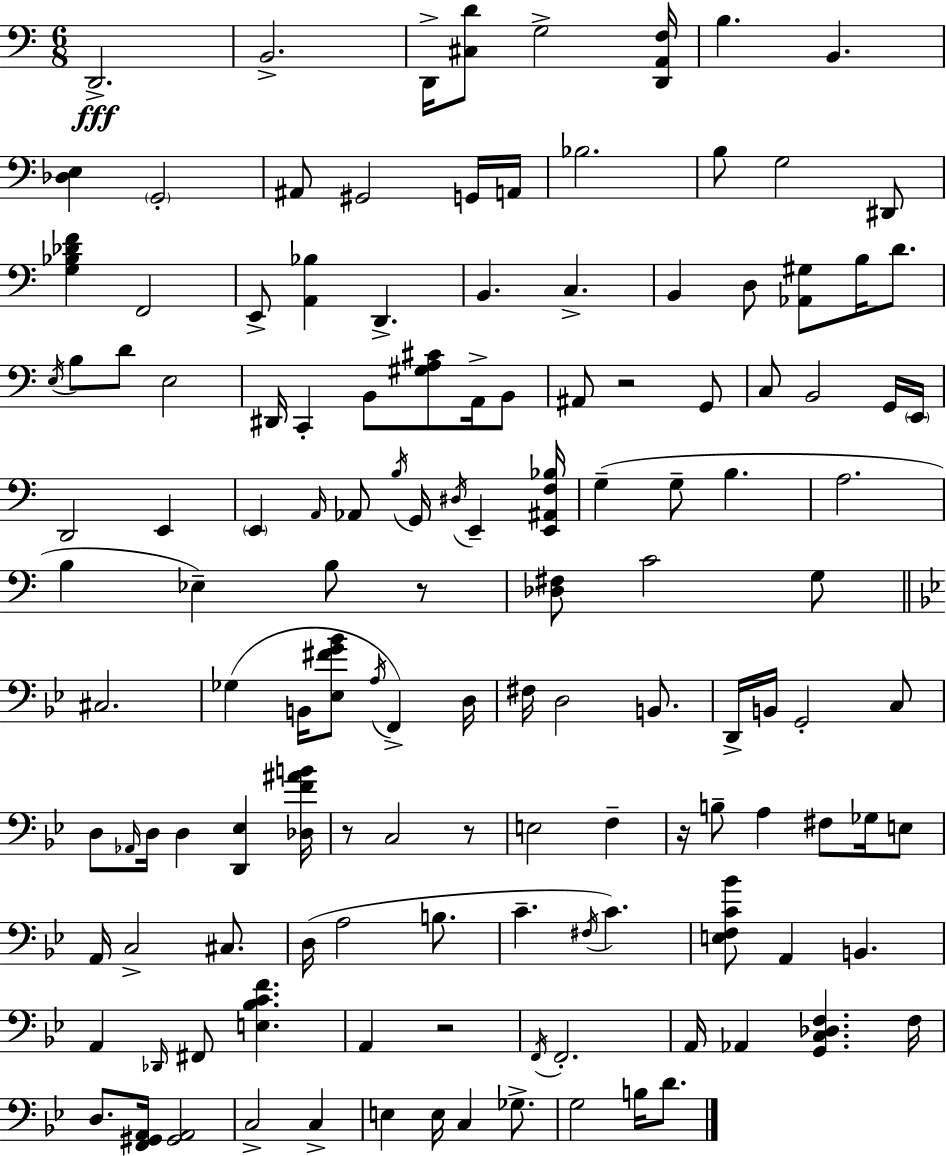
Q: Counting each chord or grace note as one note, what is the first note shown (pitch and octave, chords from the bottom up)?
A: D2